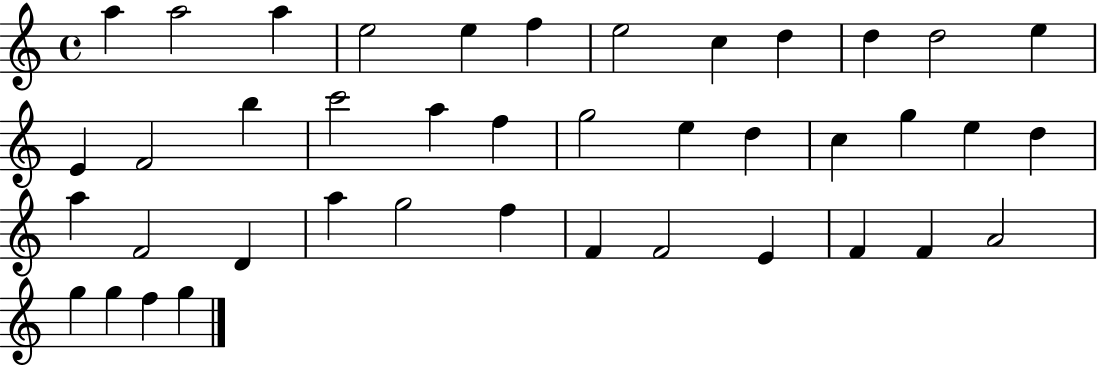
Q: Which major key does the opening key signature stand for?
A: C major